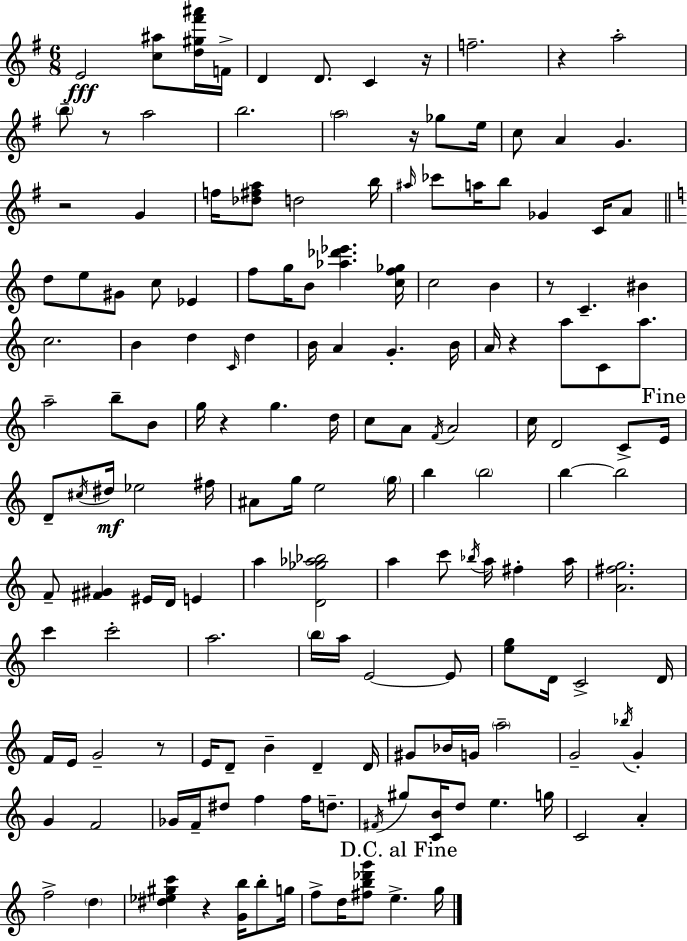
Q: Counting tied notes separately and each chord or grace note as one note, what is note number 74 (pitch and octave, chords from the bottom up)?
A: D#5